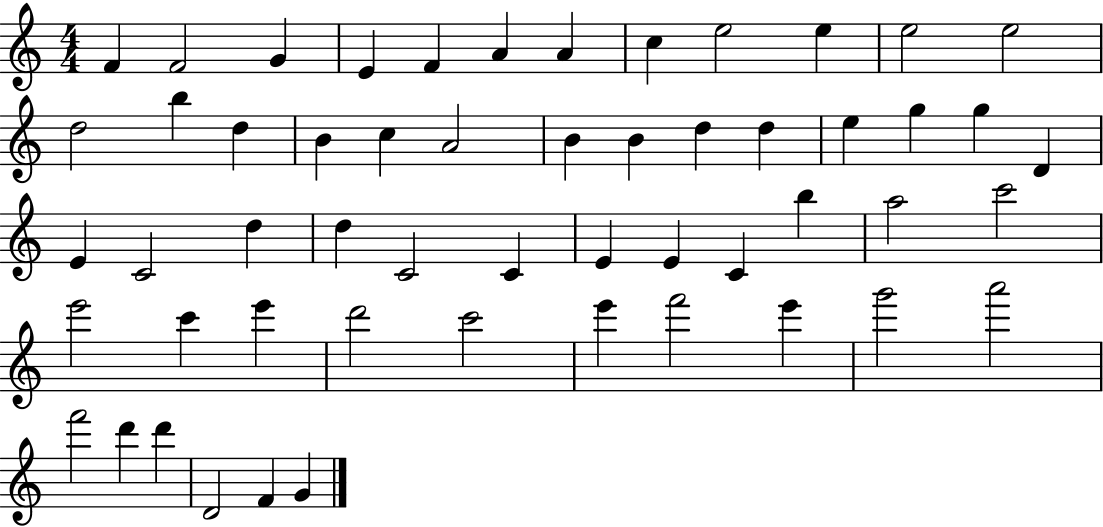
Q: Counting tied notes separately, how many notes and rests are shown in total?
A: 54